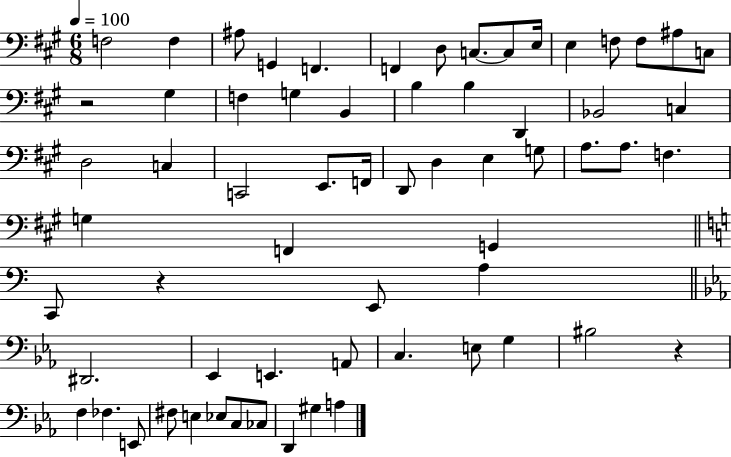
F3/h F3/q A#3/e G2/q F2/q. F2/q D3/e C3/e. C3/e E3/s E3/q F3/e F3/e A#3/e C3/e R/h G#3/q F3/q G3/q B2/q B3/q B3/q D2/q Bb2/h C3/q D3/h C3/q C2/h E2/e. F2/s D2/e D3/q E3/q G3/e A3/e. A3/e. F3/q. G3/q F2/q G2/q C2/e R/q E2/e A3/q D#2/h. Eb2/q E2/q. A2/e C3/q. E3/e G3/q B#3/h R/q F3/q Fb3/q. E2/e F#3/e E3/q Eb3/e C3/e Cb3/e D2/q G#3/q A3/q